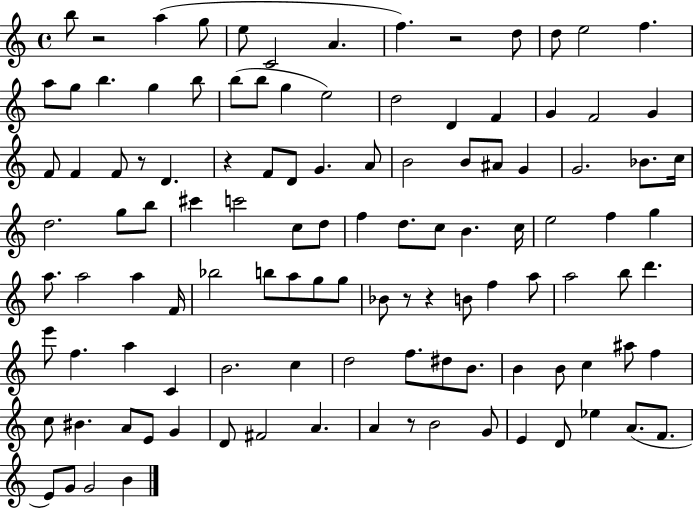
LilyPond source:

{
  \clef treble
  \time 4/4
  \defaultTimeSignature
  \key c \major
  b''8 r2 a''4( g''8 | e''8 c'2 a'4. | f''4.) r2 d''8 | d''8 e''2 f''4. | \break a''8 g''8 b''4. g''4 b''8 | b''8( b''8 g''4 e''2) | d''2 d'4 f'4 | g'4 f'2 g'4 | \break f'8 f'4 f'8 r8 d'4. | r4 f'8 d'8 g'4. a'8 | b'2 b'8 ais'8 g'4 | g'2. bes'8. c''16 | \break d''2. g''8 b''8 | cis'''4 c'''2 c''8 d''8 | f''4 d''8. c''8 b'4. c''16 | e''2 f''4 g''4 | \break a''8. a''2 a''4 f'16 | bes''2 b''8 a''8 g''8 g''8 | bes'8 r8 r4 b'8 f''4 a''8 | a''2 b''8 d'''4. | \break e'''8 f''4. a''4 c'4 | b'2. c''4 | d''2 f''8. dis''8 b'8. | b'4 b'8 c''4 ais''8 f''4 | \break c''8 bis'4. a'8 e'8 g'4 | d'8 fis'2 a'4. | a'4 r8 b'2 g'8 | e'4 d'8 ees''4 a'8.( f'8. | \break e'8) g'8 g'2 b'4 | \bar "|."
}